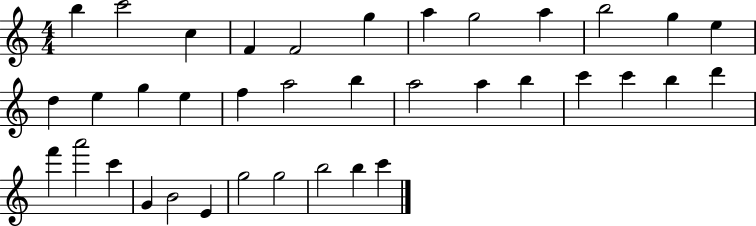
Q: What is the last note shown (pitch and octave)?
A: C6